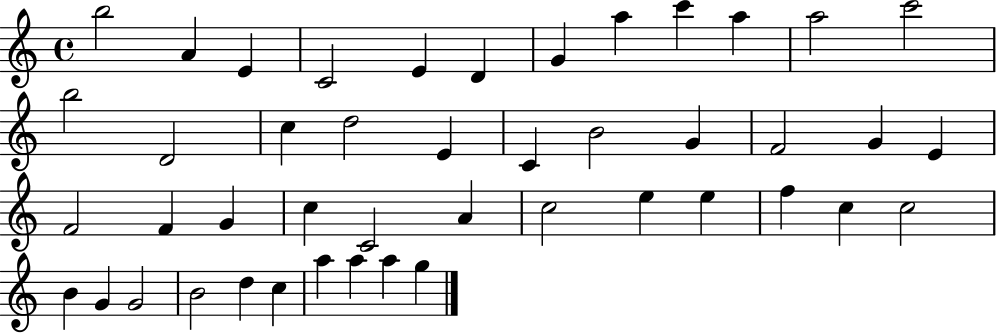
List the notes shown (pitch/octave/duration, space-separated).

B5/h A4/q E4/q C4/h E4/q D4/q G4/q A5/q C6/q A5/q A5/h C6/h B5/h D4/h C5/q D5/h E4/q C4/q B4/h G4/q F4/h G4/q E4/q F4/h F4/q G4/q C5/q C4/h A4/q C5/h E5/q E5/q F5/q C5/q C5/h B4/q G4/q G4/h B4/h D5/q C5/q A5/q A5/q A5/q G5/q